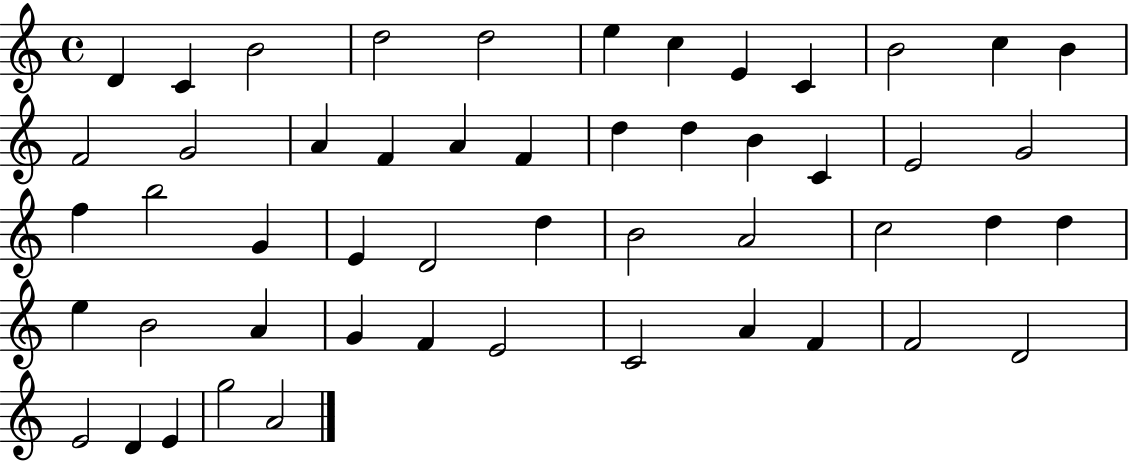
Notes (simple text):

D4/q C4/q B4/h D5/h D5/h E5/q C5/q E4/q C4/q B4/h C5/q B4/q F4/h G4/h A4/q F4/q A4/q F4/q D5/q D5/q B4/q C4/q E4/h G4/h F5/q B5/h G4/q E4/q D4/h D5/q B4/h A4/h C5/h D5/q D5/q E5/q B4/h A4/q G4/q F4/q E4/h C4/h A4/q F4/q F4/h D4/h E4/h D4/q E4/q G5/h A4/h